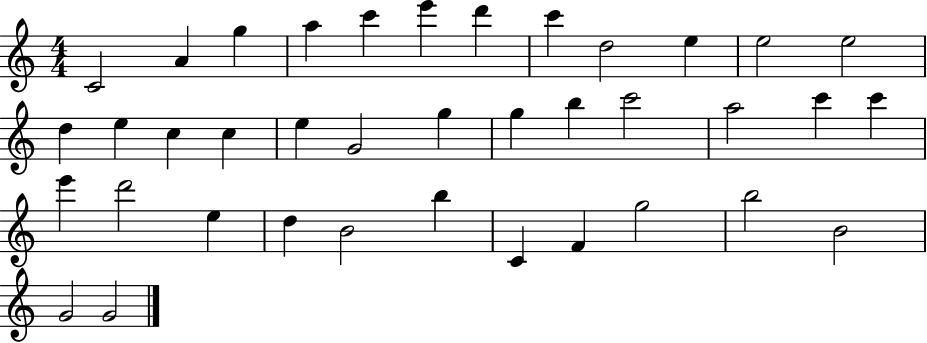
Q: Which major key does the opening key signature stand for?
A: C major